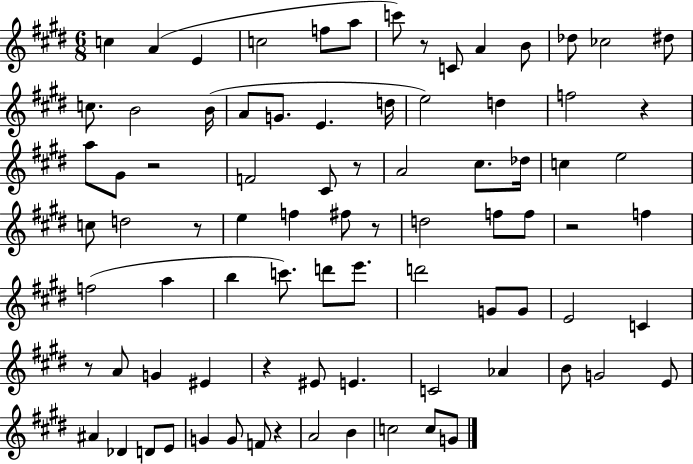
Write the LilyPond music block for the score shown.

{
  \clef treble
  \numericTimeSignature
  \time 6/8
  \key e \major
  c''4 a'4( e'4 | c''2 f''8 a''8 | c'''8) r8 c'8 a'4 b'8 | des''8 ces''2 dis''8 | \break c''8. b'2 b'16( | a'8 g'8. e'4. d''16 | e''2) d''4 | f''2 r4 | \break a''8 gis'8 r2 | f'2 cis'8 r8 | a'2 cis''8. des''16 | c''4 e''2 | \break c''8 d''2 r8 | e''4 f''4 fis''8 r8 | d''2 f''8 f''8 | r2 f''4 | \break f''2( a''4 | b''4 c'''8.) d'''8 e'''8. | d'''2 g'8 g'8 | e'2 c'4 | \break r8 a'8 g'4 eis'4 | r4 eis'8 e'4. | c'2 aes'4 | b'8 g'2 e'8 | \break ais'4 des'4 d'8 e'8 | g'4 g'8 f'8 r4 | a'2 b'4 | c''2 c''8 g'8 | \break \bar "|."
}